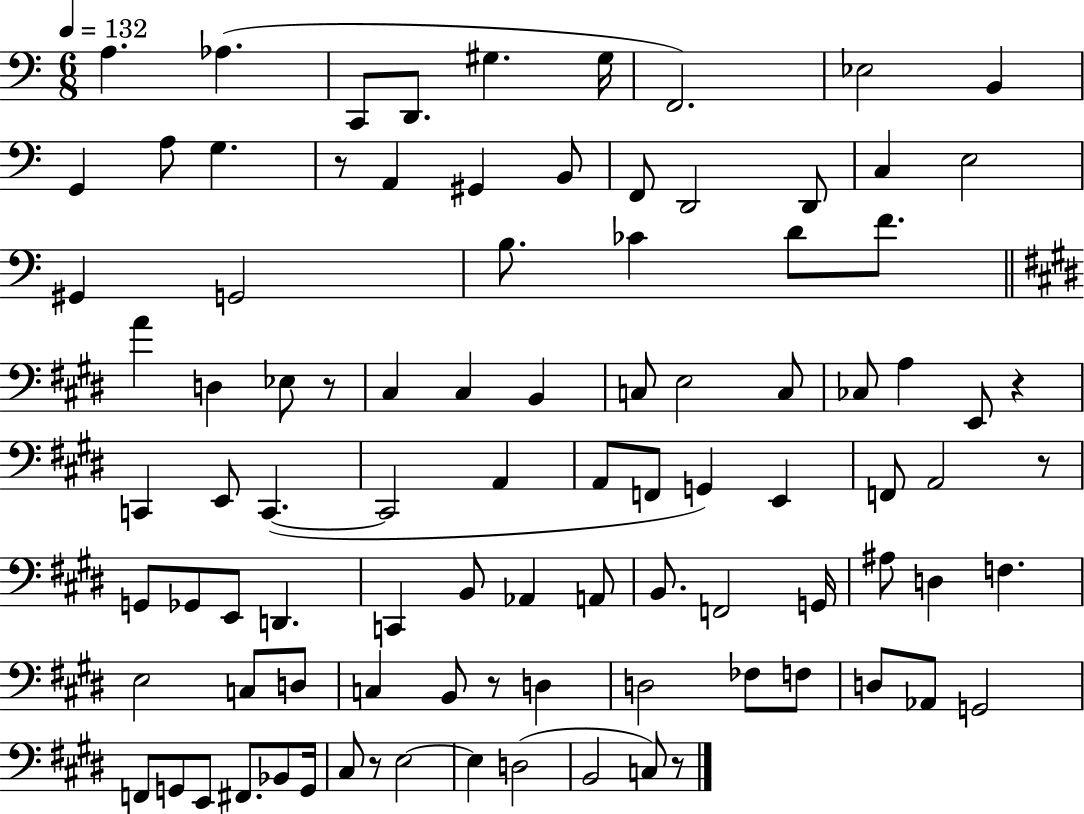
{
  \clef bass
  \numericTimeSignature
  \time 6/8
  \key c \major
  \tempo 4 = 132
  a4. aes4.( | c,8 d,8. gis4. gis16 | f,2.) | ees2 b,4 | \break g,4 a8 g4. | r8 a,4 gis,4 b,8 | f,8 d,2 d,8 | c4 e2 | \break gis,4 g,2 | b8. ces'4 d'8 f'8. | \bar "||" \break \key e \major a'4 d4 ees8 r8 | cis4 cis4 b,4 | c8 e2 c8 | ces8 a4 e,8 r4 | \break c,4 e,8 c,4.~( | c,2 a,4 | a,8 f,8 g,4) e,4 | f,8 a,2 r8 | \break g,8 ges,8 e,8 d,4. | c,4 b,8 aes,4 a,8 | b,8. f,2 g,16 | ais8 d4 f4. | \break e2 c8 d8 | c4 b,8 r8 d4 | d2 fes8 f8 | d8 aes,8 g,2 | \break f,8 g,8 e,8 fis,8. bes,8 g,16 | cis8 r8 e2~ | e4 d2( | b,2 c8) r8 | \break \bar "|."
}